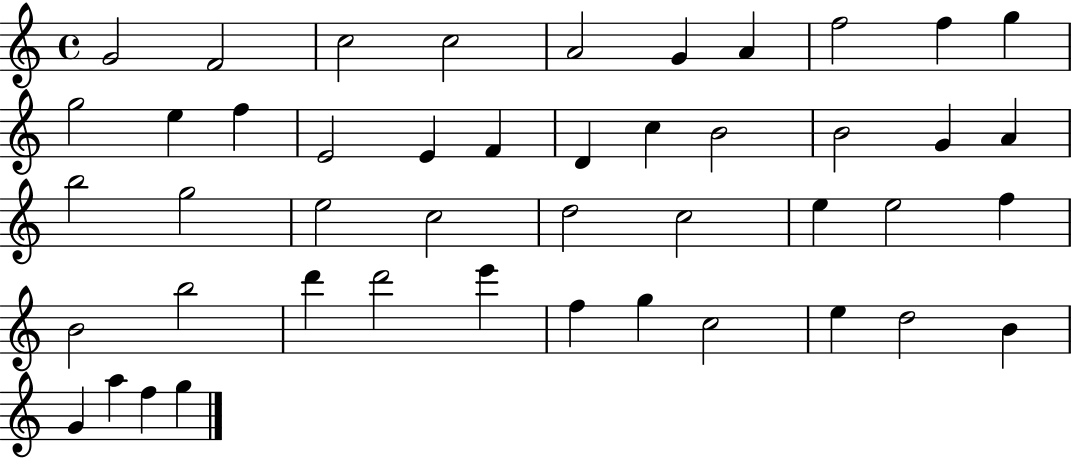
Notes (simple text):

G4/h F4/h C5/h C5/h A4/h G4/q A4/q F5/h F5/q G5/q G5/h E5/q F5/q E4/h E4/q F4/q D4/q C5/q B4/h B4/h G4/q A4/q B5/h G5/h E5/h C5/h D5/h C5/h E5/q E5/h F5/q B4/h B5/h D6/q D6/h E6/q F5/q G5/q C5/h E5/q D5/h B4/q G4/q A5/q F5/q G5/q